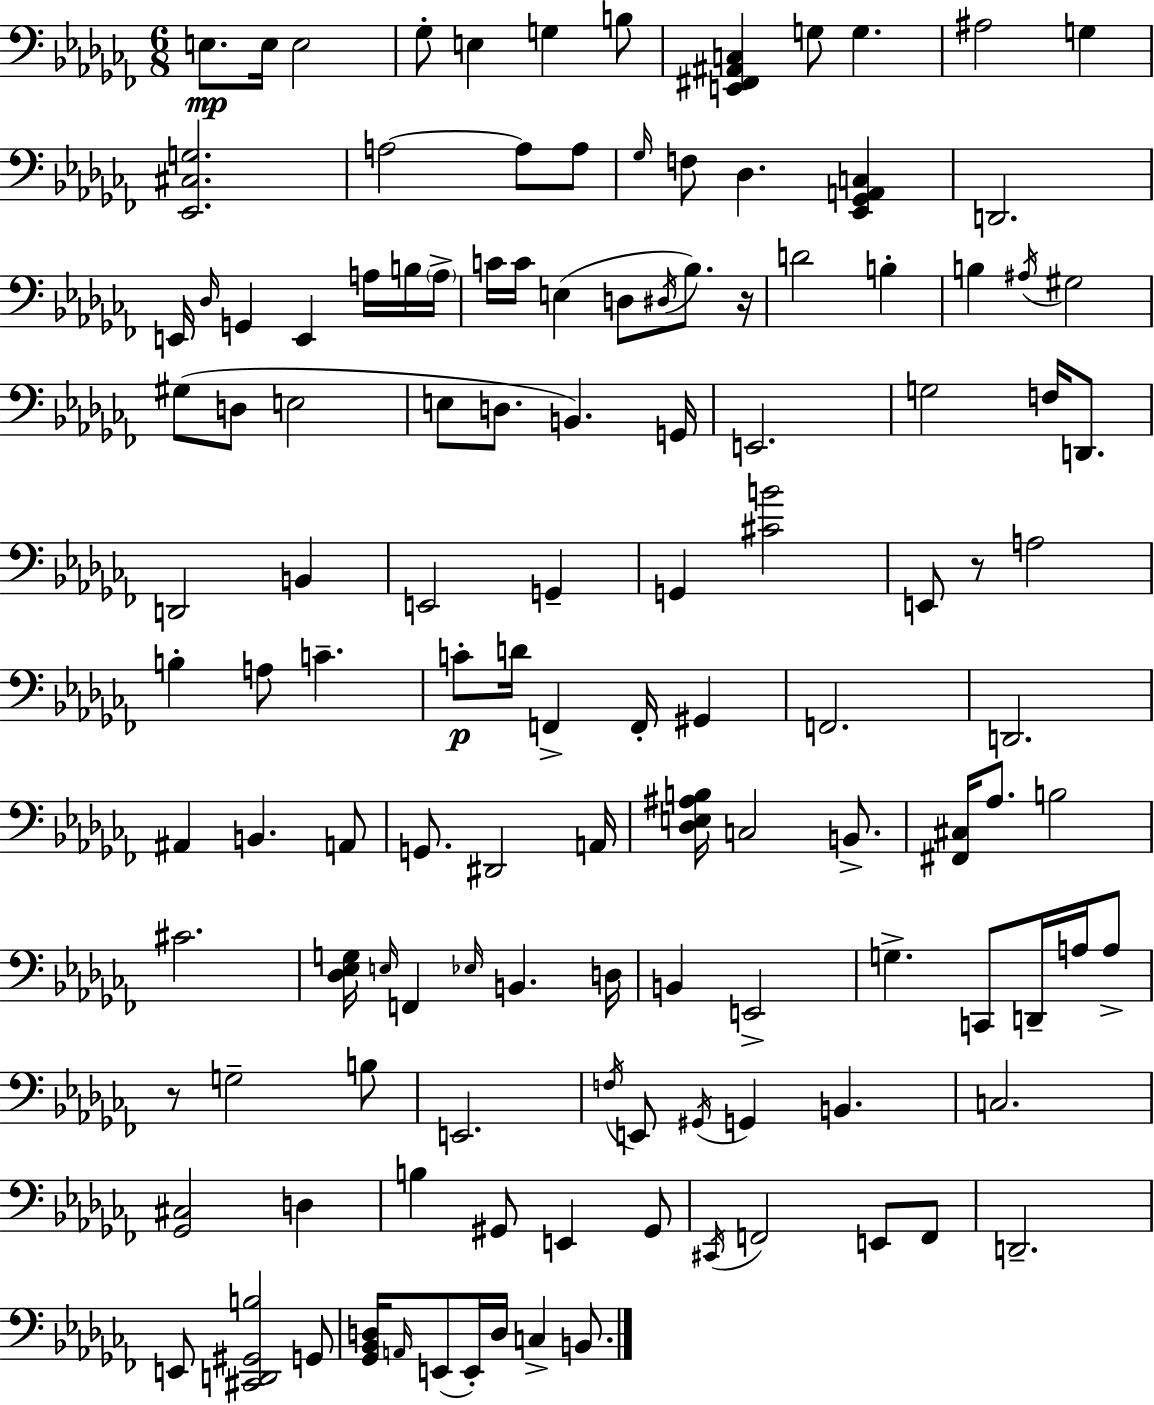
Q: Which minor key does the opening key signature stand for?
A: Ab minor